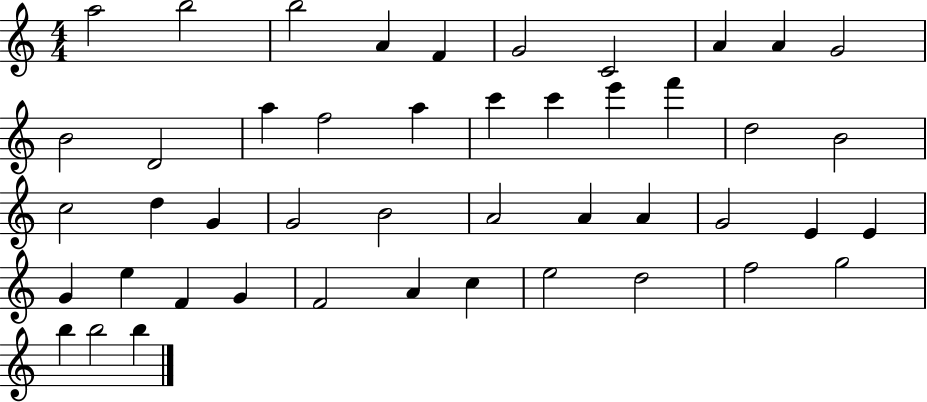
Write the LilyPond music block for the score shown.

{
  \clef treble
  \numericTimeSignature
  \time 4/4
  \key c \major
  a''2 b''2 | b''2 a'4 f'4 | g'2 c'2 | a'4 a'4 g'2 | \break b'2 d'2 | a''4 f''2 a''4 | c'''4 c'''4 e'''4 f'''4 | d''2 b'2 | \break c''2 d''4 g'4 | g'2 b'2 | a'2 a'4 a'4 | g'2 e'4 e'4 | \break g'4 e''4 f'4 g'4 | f'2 a'4 c''4 | e''2 d''2 | f''2 g''2 | \break b''4 b''2 b''4 | \bar "|."
}